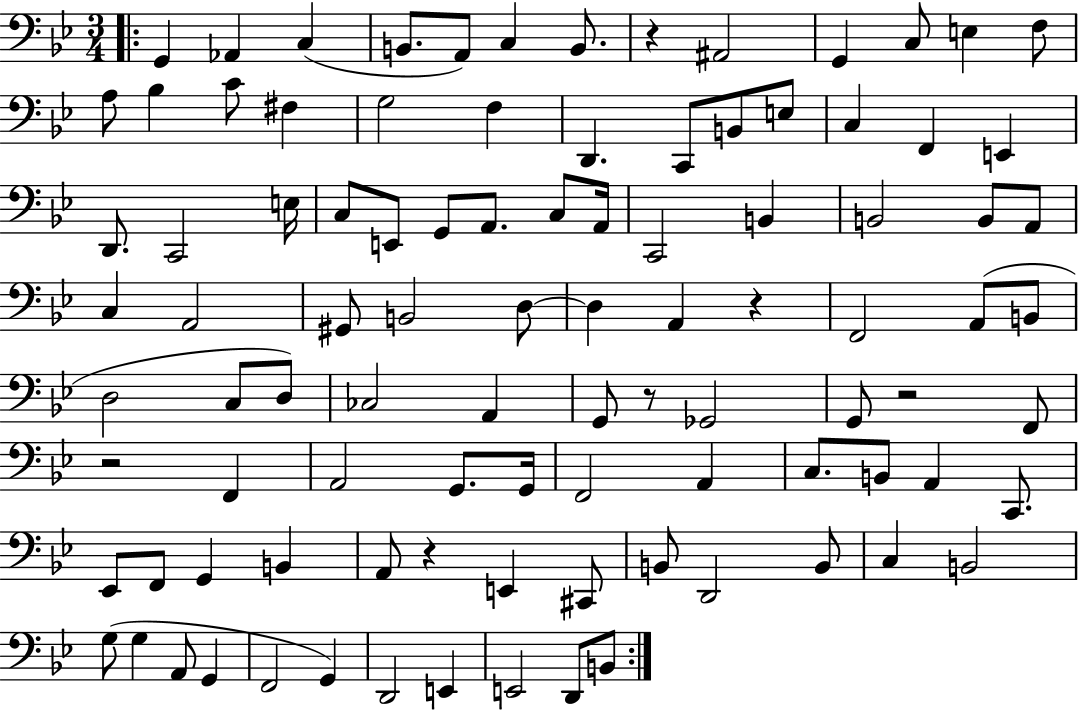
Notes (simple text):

G2/q Ab2/q C3/q B2/e. A2/e C3/q B2/e. R/q A#2/h G2/q C3/e E3/q F3/e A3/e Bb3/q C4/e F#3/q G3/h F3/q D2/q. C2/e B2/e E3/e C3/q F2/q E2/q D2/e. C2/h E3/s C3/e E2/e G2/e A2/e. C3/e A2/s C2/h B2/q B2/h B2/e A2/e C3/q A2/h G#2/e B2/h D3/e D3/q A2/q R/q F2/h A2/e B2/e D3/h C3/e D3/e Cb3/h A2/q G2/e R/e Gb2/h G2/e R/h F2/e R/h F2/q A2/h G2/e. G2/s F2/h A2/q C3/e. B2/e A2/q C2/e. Eb2/e F2/e G2/q B2/q A2/e R/q E2/q C#2/e B2/e D2/h B2/e C3/q B2/h G3/e G3/q A2/e G2/q F2/h G2/q D2/h E2/q E2/h D2/e B2/e